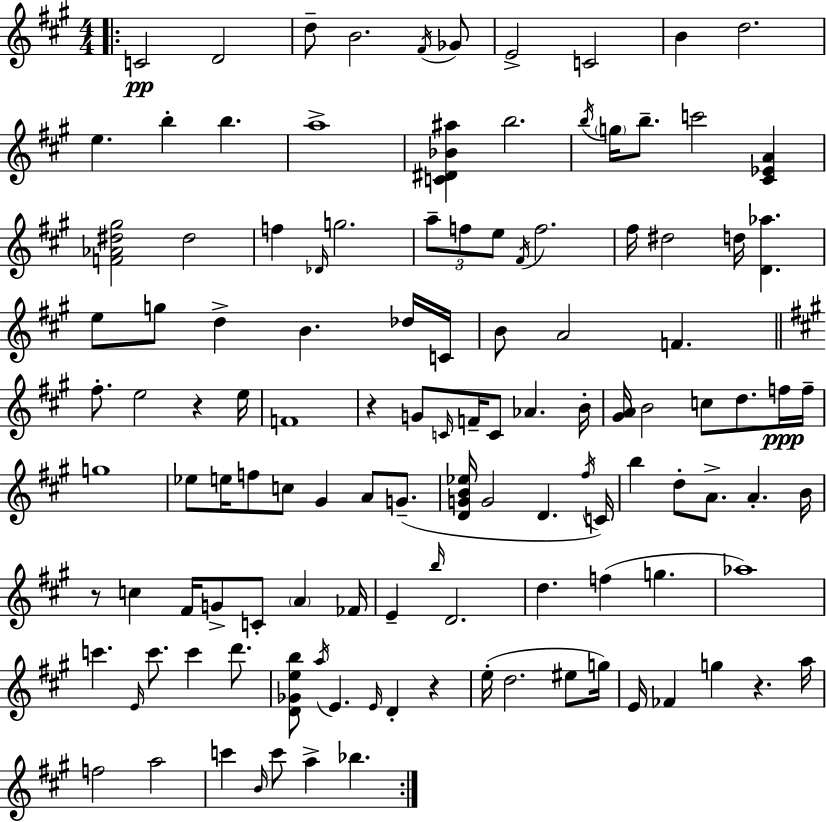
X:1
T:
M:4/4
L:1/8
K:A
|: !pp!=C4 D4 | !tenuto!d B6 {/F/2} _G | !accent!E4 =C4 | B2 d6 |
e3 .b2 b3 | !accent!a8 | [=C^D_B^a]2 =b6 | {/b/2} =g/2 !tenuto!b3/2 =c'4 [^C_EA]2 |
[=F_A^dg]4 ^d4 | =f2 {_D/2} =g6 | (3!tenuto!a =f e {/^F/2} =f6 | f/2 ^d4 =d/2 [=D_a]3 |
e =g !accent!d2 B3 _d/2 =C/2 | B A4 =F3 ||
K:A
.f3/2 e4 z2 e/2 | =F8 | z2 =G {=C/2} !tenuto!=F/2 =C _A3 .B/2 | [GA]/2 B4 =c d3/2 !ppp!=f/2 !tenuto!=f/2 |
=g8 | _e =e/2 =f =c G2 A (!tenuto!=G3/2 | [D=GB_e]/2 =G4 D3 {/f/2} =C/2) | b2 .d !accent!A3/2 .A3 B/2 |
z =c2 F/2 !accent!=G .=C A2 _F/2 | !tenuto!E2 {b/2} D6 | d3 (=f2 =g3 | _a8) |
=c'3 {E/2} =c'3/2 =c'2 d'3/2 | [D_Geb] {/a/2} E3 {E/2} .D2 z2 | (.e/2 d6 ^e =g/2) | E/2 _F2 =g2 z3 a/2 |
=f4 a4 | =c'2 {B/2} =c' !accent!a2 _b3 :|